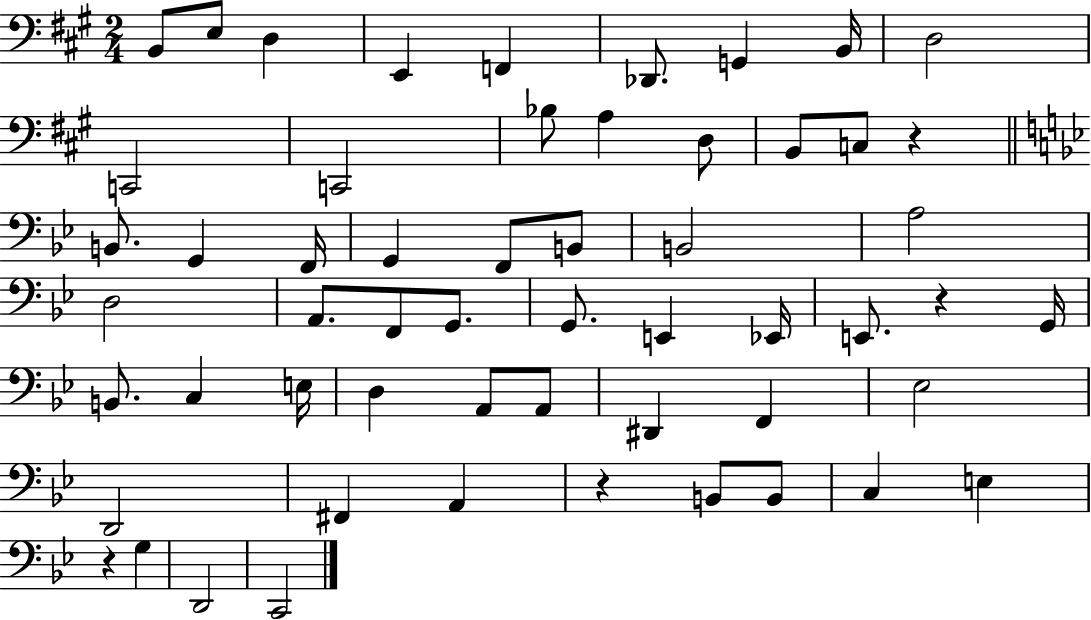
{
  \clef bass
  \numericTimeSignature
  \time 2/4
  \key a \major
  b,8 e8 d4 | e,4 f,4 | des,8. g,4 b,16 | d2 | \break c,2 | c,2 | bes8 a4 d8 | b,8 c8 r4 | \break \bar "||" \break \key bes \major b,8. g,4 f,16 | g,4 f,8 b,8 | b,2 | a2 | \break d2 | a,8. f,8 g,8. | g,8. e,4 ees,16 | e,8. r4 g,16 | \break b,8. c4 e16 | d4 a,8 a,8 | dis,4 f,4 | ees2 | \break d,2 | fis,4 a,4 | r4 b,8 b,8 | c4 e4 | \break r4 g4 | d,2 | c,2 | \bar "|."
}